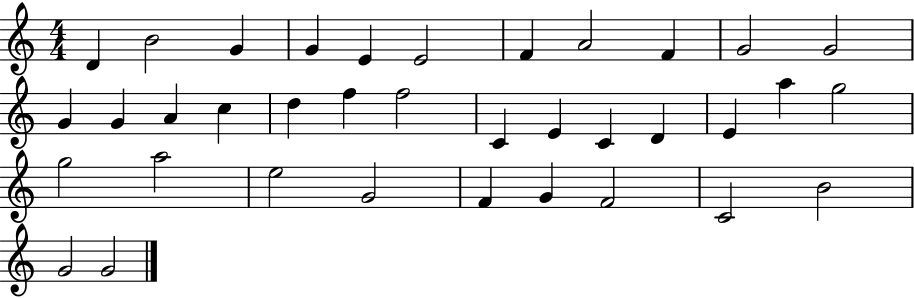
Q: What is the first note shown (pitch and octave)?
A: D4